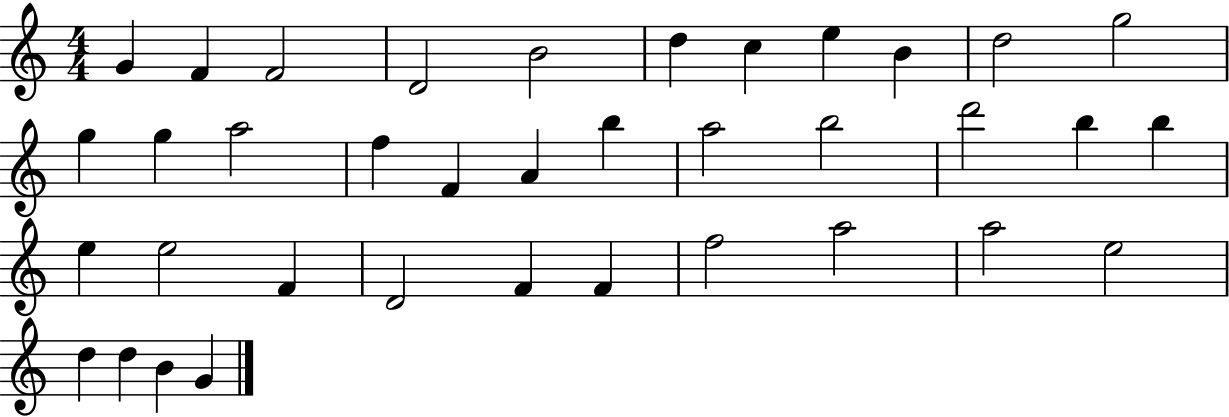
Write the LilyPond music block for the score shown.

{
  \clef treble
  \numericTimeSignature
  \time 4/4
  \key c \major
  g'4 f'4 f'2 | d'2 b'2 | d''4 c''4 e''4 b'4 | d''2 g''2 | \break g''4 g''4 a''2 | f''4 f'4 a'4 b''4 | a''2 b''2 | d'''2 b''4 b''4 | \break e''4 e''2 f'4 | d'2 f'4 f'4 | f''2 a''2 | a''2 e''2 | \break d''4 d''4 b'4 g'4 | \bar "|."
}